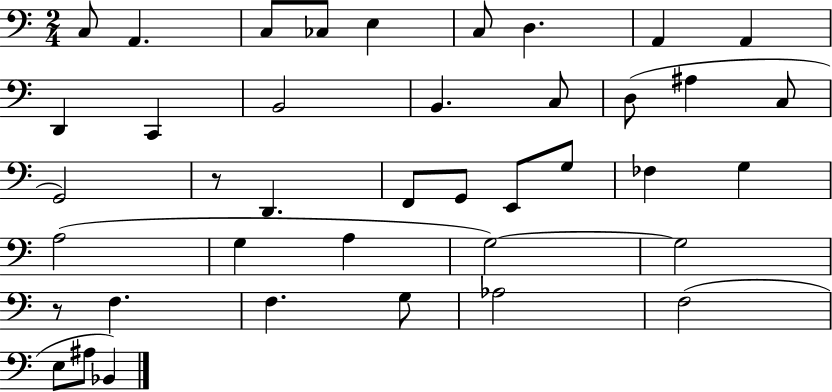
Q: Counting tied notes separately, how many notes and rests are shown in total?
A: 40